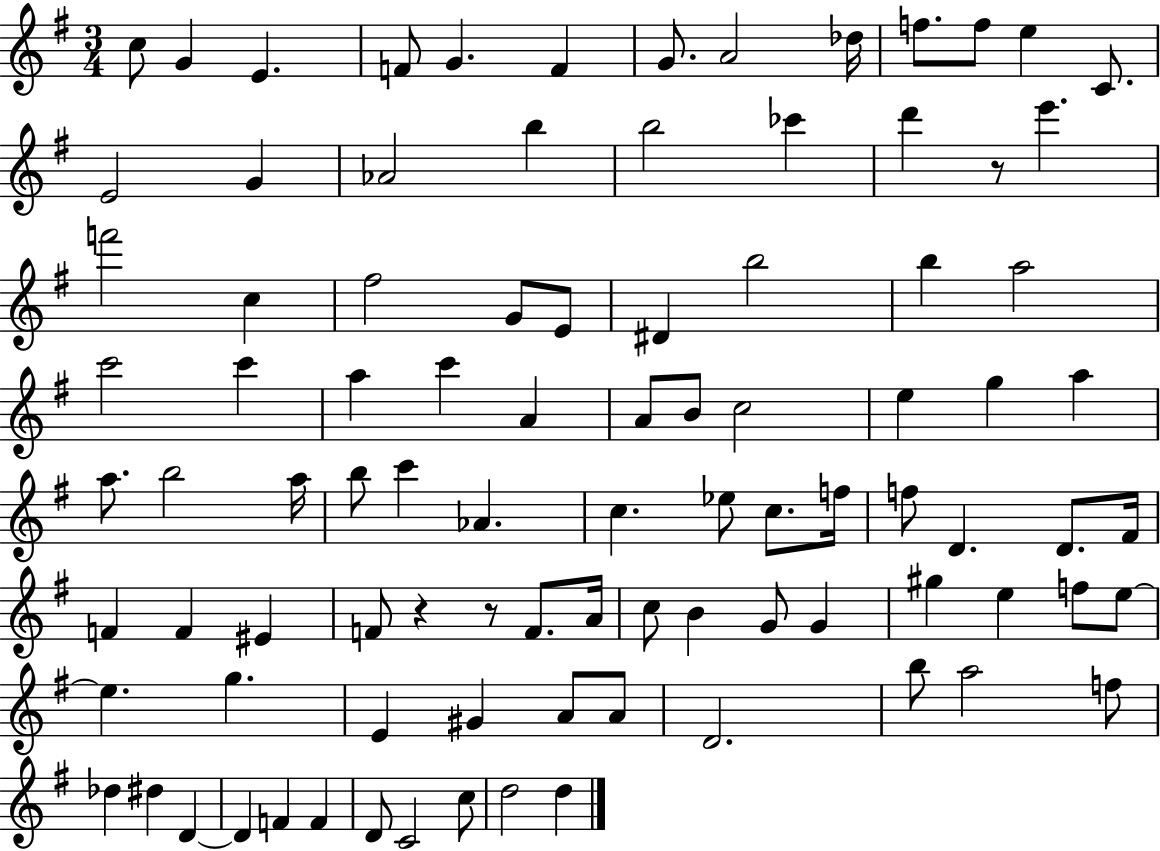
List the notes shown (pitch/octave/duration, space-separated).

C5/e G4/q E4/q. F4/e G4/q. F4/q G4/e. A4/h Db5/s F5/e. F5/e E5/q C4/e. E4/h G4/q Ab4/h B5/q B5/h Cb6/q D6/q R/e E6/q. F6/h C5/q F#5/h G4/e E4/e D#4/q B5/h B5/q A5/h C6/h C6/q A5/q C6/q A4/q A4/e B4/e C5/h E5/q G5/q A5/q A5/e. B5/h A5/s B5/e C6/q Ab4/q. C5/q. Eb5/e C5/e. F5/s F5/e D4/q. D4/e. F#4/s F4/q F4/q E#4/q F4/e R/q R/e F4/e. A4/s C5/e B4/q G4/e G4/q G#5/q E5/q F5/e E5/e E5/q. G5/q. E4/q G#4/q A4/e A4/e D4/h. B5/e A5/h F5/e Db5/q D#5/q D4/q D4/q F4/q F4/q D4/e C4/h C5/e D5/h D5/q